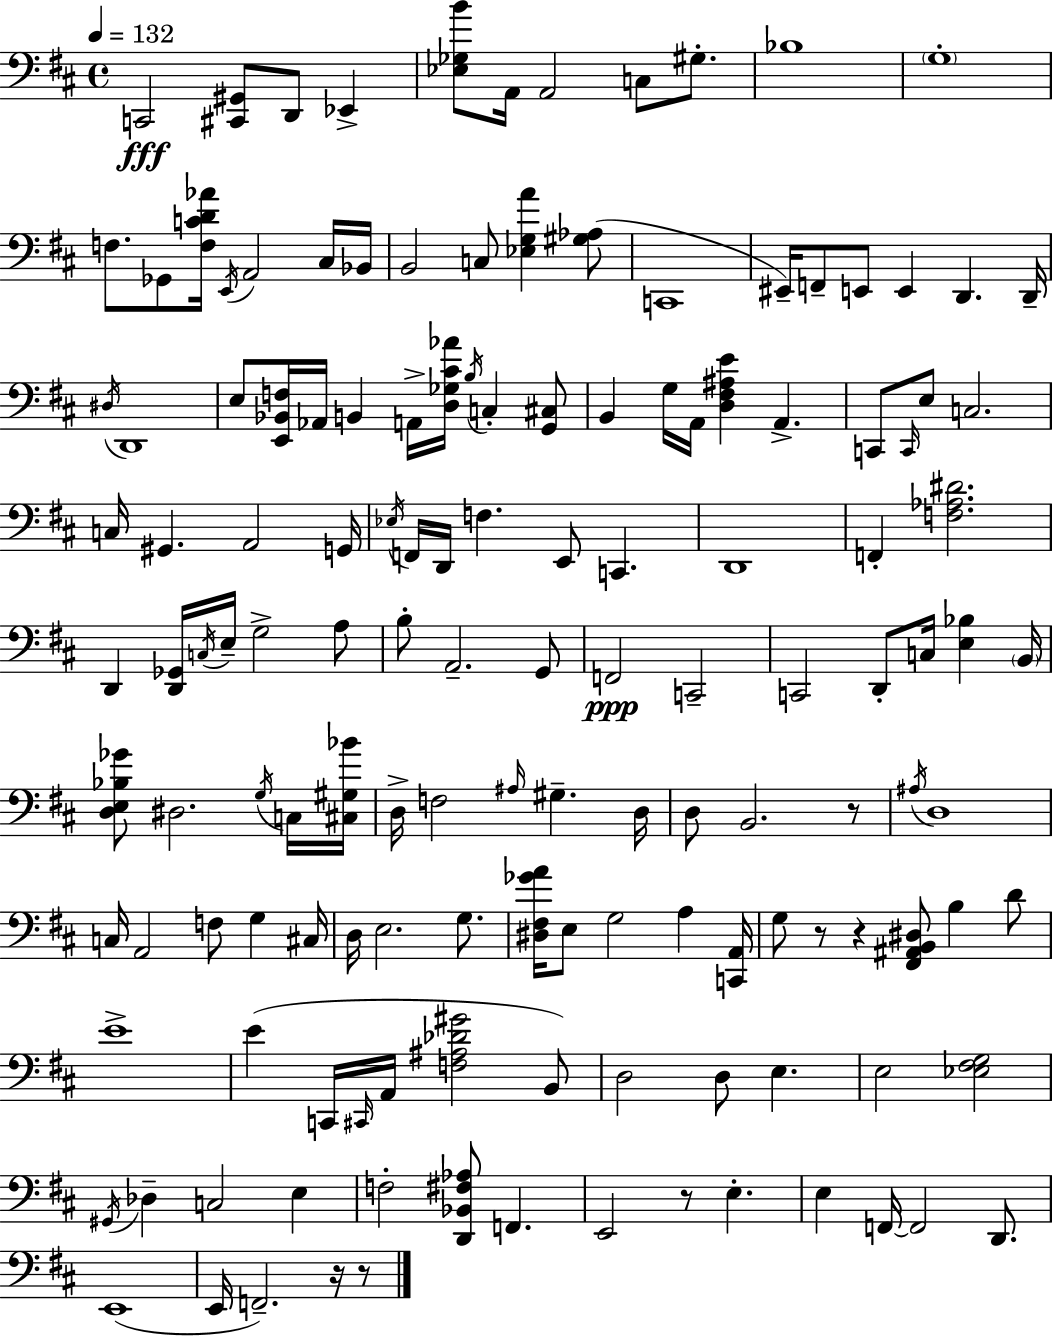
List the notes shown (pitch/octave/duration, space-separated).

C2/h [C#2,G#2]/e D2/e Eb2/q [Eb3,Gb3,B4]/e A2/s A2/h C3/e G#3/e. Bb3/w G3/w F3/e. Gb2/e [F3,C4,D4,Ab4]/s {E2/s} A2/h C#3/s Bb2/s B2/h C3/e [Eb3,G3,A4]/q [G#3,Ab3]/e C2/w E#2/s F2/e E2/e E2/q D2/q. D2/s {D#3/s} D2/w E3/e [E2,Bb2,F3]/s Ab2/s B2/q A2/s [D3,Gb3,C#4,Ab4]/s {B3/s} C3/q [G2,C#3]/e B2/q G3/s A2/s [D3,F#3,A#3,E4]/q A2/q. C2/e {C2/s} E3/e C3/h. C3/s G#2/q. A2/h G2/s {Eb3/s} F2/s D2/s F3/q. E2/e C2/q. D2/w F2/q [F3,Ab3,D#4]/h. D2/q [D2,Gb2]/s {C3/s} E3/s G3/h A3/e B3/e A2/h. G2/e F2/h C2/h C2/h D2/e C3/s [E3,Bb3]/q B2/s [D3,E3,Bb3,Gb4]/e D#3/h. {G3/s} C3/s [C#3,G#3,Bb4]/s D3/s F3/h {A#3/s} G#3/q. D3/s D3/e B2/h. R/e {A#3/s} D3/w C3/s A2/h F3/e G3/q C#3/s D3/s E3/h. G3/e. [D#3,F#3,Gb4,A4]/s E3/e G3/h A3/q [C2,A2]/s G3/e R/e R/q [F#2,A#2,B2,D#3]/e B3/q D4/e E4/w E4/q C2/s {C#2/s} A2/s [F3,A#3,Db4,G#4]/h B2/e D3/h D3/e E3/q. E3/h [Eb3,F#3,G3]/h {G#2/s} Db3/q C3/h E3/q F3/h [D2,Bb2,F#3,Ab3]/e F2/q. E2/h R/e E3/q. E3/q F2/s F2/h D2/e. E2/w E2/s F2/h. R/s R/e